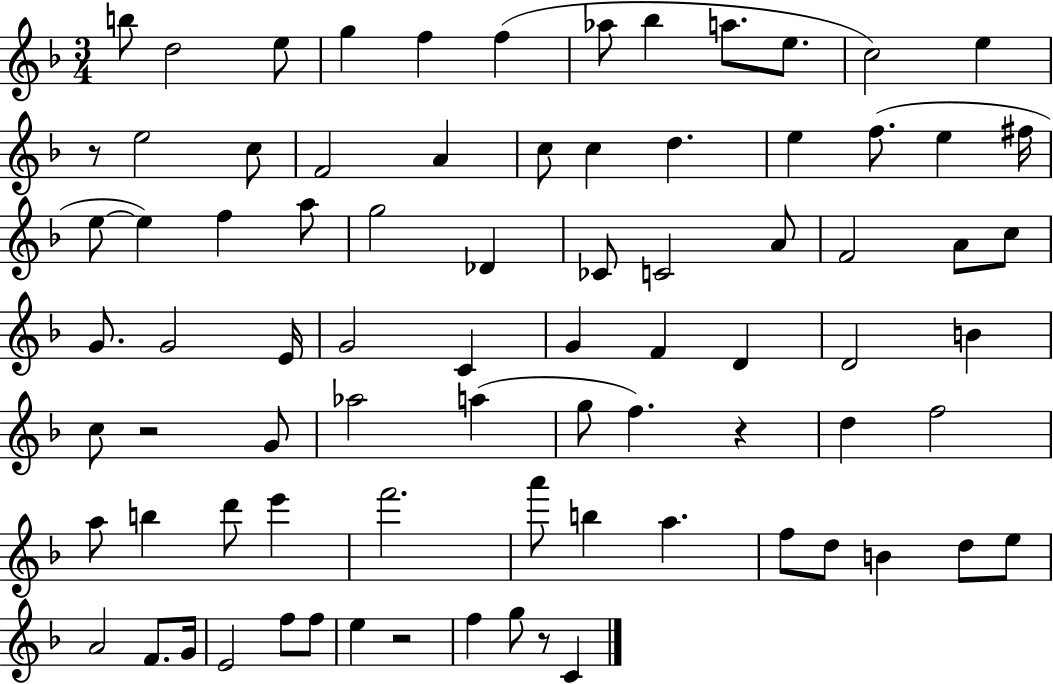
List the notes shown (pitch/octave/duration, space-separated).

B5/e D5/h E5/e G5/q F5/q F5/q Ab5/e Bb5/q A5/e. E5/e. C5/h E5/q R/e E5/h C5/e F4/h A4/q C5/e C5/q D5/q. E5/q F5/e. E5/q F#5/s E5/e E5/q F5/q A5/e G5/h Db4/q Cb4/e C4/h A4/e F4/h A4/e C5/e G4/e. G4/h E4/s G4/h C4/q G4/q F4/q D4/q D4/h B4/q C5/e R/h G4/e Ab5/h A5/q G5/e F5/q. R/q D5/q F5/h A5/e B5/q D6/e E6/q F6/h. A6/e B5/q A5/q. F5/e D5/e B4/q D5/e E5/e A4/h F4/e. G4/s E4/h F5/e F5/e E5/q R/h F5/q G5/e R/e C4/q